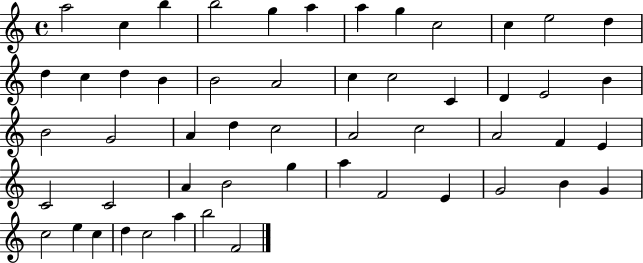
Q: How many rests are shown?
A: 0